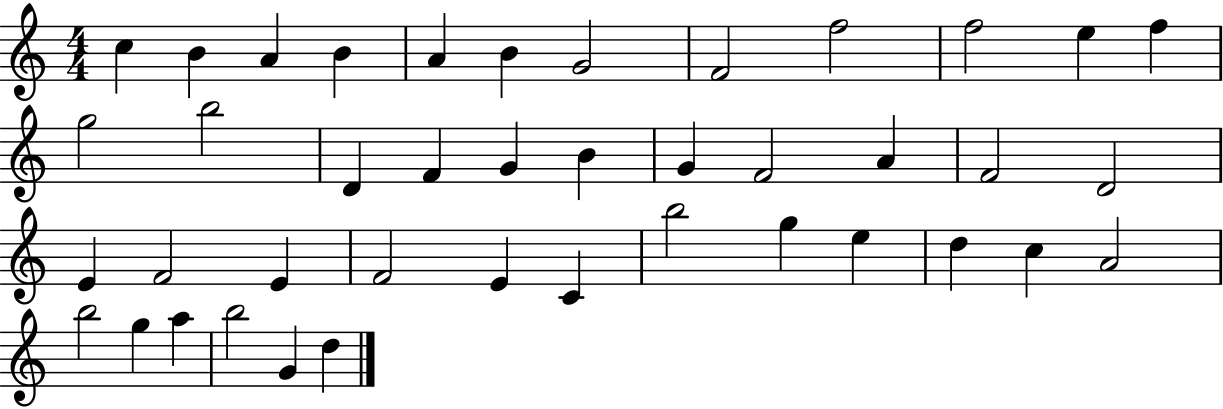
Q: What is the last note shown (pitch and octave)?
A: D5